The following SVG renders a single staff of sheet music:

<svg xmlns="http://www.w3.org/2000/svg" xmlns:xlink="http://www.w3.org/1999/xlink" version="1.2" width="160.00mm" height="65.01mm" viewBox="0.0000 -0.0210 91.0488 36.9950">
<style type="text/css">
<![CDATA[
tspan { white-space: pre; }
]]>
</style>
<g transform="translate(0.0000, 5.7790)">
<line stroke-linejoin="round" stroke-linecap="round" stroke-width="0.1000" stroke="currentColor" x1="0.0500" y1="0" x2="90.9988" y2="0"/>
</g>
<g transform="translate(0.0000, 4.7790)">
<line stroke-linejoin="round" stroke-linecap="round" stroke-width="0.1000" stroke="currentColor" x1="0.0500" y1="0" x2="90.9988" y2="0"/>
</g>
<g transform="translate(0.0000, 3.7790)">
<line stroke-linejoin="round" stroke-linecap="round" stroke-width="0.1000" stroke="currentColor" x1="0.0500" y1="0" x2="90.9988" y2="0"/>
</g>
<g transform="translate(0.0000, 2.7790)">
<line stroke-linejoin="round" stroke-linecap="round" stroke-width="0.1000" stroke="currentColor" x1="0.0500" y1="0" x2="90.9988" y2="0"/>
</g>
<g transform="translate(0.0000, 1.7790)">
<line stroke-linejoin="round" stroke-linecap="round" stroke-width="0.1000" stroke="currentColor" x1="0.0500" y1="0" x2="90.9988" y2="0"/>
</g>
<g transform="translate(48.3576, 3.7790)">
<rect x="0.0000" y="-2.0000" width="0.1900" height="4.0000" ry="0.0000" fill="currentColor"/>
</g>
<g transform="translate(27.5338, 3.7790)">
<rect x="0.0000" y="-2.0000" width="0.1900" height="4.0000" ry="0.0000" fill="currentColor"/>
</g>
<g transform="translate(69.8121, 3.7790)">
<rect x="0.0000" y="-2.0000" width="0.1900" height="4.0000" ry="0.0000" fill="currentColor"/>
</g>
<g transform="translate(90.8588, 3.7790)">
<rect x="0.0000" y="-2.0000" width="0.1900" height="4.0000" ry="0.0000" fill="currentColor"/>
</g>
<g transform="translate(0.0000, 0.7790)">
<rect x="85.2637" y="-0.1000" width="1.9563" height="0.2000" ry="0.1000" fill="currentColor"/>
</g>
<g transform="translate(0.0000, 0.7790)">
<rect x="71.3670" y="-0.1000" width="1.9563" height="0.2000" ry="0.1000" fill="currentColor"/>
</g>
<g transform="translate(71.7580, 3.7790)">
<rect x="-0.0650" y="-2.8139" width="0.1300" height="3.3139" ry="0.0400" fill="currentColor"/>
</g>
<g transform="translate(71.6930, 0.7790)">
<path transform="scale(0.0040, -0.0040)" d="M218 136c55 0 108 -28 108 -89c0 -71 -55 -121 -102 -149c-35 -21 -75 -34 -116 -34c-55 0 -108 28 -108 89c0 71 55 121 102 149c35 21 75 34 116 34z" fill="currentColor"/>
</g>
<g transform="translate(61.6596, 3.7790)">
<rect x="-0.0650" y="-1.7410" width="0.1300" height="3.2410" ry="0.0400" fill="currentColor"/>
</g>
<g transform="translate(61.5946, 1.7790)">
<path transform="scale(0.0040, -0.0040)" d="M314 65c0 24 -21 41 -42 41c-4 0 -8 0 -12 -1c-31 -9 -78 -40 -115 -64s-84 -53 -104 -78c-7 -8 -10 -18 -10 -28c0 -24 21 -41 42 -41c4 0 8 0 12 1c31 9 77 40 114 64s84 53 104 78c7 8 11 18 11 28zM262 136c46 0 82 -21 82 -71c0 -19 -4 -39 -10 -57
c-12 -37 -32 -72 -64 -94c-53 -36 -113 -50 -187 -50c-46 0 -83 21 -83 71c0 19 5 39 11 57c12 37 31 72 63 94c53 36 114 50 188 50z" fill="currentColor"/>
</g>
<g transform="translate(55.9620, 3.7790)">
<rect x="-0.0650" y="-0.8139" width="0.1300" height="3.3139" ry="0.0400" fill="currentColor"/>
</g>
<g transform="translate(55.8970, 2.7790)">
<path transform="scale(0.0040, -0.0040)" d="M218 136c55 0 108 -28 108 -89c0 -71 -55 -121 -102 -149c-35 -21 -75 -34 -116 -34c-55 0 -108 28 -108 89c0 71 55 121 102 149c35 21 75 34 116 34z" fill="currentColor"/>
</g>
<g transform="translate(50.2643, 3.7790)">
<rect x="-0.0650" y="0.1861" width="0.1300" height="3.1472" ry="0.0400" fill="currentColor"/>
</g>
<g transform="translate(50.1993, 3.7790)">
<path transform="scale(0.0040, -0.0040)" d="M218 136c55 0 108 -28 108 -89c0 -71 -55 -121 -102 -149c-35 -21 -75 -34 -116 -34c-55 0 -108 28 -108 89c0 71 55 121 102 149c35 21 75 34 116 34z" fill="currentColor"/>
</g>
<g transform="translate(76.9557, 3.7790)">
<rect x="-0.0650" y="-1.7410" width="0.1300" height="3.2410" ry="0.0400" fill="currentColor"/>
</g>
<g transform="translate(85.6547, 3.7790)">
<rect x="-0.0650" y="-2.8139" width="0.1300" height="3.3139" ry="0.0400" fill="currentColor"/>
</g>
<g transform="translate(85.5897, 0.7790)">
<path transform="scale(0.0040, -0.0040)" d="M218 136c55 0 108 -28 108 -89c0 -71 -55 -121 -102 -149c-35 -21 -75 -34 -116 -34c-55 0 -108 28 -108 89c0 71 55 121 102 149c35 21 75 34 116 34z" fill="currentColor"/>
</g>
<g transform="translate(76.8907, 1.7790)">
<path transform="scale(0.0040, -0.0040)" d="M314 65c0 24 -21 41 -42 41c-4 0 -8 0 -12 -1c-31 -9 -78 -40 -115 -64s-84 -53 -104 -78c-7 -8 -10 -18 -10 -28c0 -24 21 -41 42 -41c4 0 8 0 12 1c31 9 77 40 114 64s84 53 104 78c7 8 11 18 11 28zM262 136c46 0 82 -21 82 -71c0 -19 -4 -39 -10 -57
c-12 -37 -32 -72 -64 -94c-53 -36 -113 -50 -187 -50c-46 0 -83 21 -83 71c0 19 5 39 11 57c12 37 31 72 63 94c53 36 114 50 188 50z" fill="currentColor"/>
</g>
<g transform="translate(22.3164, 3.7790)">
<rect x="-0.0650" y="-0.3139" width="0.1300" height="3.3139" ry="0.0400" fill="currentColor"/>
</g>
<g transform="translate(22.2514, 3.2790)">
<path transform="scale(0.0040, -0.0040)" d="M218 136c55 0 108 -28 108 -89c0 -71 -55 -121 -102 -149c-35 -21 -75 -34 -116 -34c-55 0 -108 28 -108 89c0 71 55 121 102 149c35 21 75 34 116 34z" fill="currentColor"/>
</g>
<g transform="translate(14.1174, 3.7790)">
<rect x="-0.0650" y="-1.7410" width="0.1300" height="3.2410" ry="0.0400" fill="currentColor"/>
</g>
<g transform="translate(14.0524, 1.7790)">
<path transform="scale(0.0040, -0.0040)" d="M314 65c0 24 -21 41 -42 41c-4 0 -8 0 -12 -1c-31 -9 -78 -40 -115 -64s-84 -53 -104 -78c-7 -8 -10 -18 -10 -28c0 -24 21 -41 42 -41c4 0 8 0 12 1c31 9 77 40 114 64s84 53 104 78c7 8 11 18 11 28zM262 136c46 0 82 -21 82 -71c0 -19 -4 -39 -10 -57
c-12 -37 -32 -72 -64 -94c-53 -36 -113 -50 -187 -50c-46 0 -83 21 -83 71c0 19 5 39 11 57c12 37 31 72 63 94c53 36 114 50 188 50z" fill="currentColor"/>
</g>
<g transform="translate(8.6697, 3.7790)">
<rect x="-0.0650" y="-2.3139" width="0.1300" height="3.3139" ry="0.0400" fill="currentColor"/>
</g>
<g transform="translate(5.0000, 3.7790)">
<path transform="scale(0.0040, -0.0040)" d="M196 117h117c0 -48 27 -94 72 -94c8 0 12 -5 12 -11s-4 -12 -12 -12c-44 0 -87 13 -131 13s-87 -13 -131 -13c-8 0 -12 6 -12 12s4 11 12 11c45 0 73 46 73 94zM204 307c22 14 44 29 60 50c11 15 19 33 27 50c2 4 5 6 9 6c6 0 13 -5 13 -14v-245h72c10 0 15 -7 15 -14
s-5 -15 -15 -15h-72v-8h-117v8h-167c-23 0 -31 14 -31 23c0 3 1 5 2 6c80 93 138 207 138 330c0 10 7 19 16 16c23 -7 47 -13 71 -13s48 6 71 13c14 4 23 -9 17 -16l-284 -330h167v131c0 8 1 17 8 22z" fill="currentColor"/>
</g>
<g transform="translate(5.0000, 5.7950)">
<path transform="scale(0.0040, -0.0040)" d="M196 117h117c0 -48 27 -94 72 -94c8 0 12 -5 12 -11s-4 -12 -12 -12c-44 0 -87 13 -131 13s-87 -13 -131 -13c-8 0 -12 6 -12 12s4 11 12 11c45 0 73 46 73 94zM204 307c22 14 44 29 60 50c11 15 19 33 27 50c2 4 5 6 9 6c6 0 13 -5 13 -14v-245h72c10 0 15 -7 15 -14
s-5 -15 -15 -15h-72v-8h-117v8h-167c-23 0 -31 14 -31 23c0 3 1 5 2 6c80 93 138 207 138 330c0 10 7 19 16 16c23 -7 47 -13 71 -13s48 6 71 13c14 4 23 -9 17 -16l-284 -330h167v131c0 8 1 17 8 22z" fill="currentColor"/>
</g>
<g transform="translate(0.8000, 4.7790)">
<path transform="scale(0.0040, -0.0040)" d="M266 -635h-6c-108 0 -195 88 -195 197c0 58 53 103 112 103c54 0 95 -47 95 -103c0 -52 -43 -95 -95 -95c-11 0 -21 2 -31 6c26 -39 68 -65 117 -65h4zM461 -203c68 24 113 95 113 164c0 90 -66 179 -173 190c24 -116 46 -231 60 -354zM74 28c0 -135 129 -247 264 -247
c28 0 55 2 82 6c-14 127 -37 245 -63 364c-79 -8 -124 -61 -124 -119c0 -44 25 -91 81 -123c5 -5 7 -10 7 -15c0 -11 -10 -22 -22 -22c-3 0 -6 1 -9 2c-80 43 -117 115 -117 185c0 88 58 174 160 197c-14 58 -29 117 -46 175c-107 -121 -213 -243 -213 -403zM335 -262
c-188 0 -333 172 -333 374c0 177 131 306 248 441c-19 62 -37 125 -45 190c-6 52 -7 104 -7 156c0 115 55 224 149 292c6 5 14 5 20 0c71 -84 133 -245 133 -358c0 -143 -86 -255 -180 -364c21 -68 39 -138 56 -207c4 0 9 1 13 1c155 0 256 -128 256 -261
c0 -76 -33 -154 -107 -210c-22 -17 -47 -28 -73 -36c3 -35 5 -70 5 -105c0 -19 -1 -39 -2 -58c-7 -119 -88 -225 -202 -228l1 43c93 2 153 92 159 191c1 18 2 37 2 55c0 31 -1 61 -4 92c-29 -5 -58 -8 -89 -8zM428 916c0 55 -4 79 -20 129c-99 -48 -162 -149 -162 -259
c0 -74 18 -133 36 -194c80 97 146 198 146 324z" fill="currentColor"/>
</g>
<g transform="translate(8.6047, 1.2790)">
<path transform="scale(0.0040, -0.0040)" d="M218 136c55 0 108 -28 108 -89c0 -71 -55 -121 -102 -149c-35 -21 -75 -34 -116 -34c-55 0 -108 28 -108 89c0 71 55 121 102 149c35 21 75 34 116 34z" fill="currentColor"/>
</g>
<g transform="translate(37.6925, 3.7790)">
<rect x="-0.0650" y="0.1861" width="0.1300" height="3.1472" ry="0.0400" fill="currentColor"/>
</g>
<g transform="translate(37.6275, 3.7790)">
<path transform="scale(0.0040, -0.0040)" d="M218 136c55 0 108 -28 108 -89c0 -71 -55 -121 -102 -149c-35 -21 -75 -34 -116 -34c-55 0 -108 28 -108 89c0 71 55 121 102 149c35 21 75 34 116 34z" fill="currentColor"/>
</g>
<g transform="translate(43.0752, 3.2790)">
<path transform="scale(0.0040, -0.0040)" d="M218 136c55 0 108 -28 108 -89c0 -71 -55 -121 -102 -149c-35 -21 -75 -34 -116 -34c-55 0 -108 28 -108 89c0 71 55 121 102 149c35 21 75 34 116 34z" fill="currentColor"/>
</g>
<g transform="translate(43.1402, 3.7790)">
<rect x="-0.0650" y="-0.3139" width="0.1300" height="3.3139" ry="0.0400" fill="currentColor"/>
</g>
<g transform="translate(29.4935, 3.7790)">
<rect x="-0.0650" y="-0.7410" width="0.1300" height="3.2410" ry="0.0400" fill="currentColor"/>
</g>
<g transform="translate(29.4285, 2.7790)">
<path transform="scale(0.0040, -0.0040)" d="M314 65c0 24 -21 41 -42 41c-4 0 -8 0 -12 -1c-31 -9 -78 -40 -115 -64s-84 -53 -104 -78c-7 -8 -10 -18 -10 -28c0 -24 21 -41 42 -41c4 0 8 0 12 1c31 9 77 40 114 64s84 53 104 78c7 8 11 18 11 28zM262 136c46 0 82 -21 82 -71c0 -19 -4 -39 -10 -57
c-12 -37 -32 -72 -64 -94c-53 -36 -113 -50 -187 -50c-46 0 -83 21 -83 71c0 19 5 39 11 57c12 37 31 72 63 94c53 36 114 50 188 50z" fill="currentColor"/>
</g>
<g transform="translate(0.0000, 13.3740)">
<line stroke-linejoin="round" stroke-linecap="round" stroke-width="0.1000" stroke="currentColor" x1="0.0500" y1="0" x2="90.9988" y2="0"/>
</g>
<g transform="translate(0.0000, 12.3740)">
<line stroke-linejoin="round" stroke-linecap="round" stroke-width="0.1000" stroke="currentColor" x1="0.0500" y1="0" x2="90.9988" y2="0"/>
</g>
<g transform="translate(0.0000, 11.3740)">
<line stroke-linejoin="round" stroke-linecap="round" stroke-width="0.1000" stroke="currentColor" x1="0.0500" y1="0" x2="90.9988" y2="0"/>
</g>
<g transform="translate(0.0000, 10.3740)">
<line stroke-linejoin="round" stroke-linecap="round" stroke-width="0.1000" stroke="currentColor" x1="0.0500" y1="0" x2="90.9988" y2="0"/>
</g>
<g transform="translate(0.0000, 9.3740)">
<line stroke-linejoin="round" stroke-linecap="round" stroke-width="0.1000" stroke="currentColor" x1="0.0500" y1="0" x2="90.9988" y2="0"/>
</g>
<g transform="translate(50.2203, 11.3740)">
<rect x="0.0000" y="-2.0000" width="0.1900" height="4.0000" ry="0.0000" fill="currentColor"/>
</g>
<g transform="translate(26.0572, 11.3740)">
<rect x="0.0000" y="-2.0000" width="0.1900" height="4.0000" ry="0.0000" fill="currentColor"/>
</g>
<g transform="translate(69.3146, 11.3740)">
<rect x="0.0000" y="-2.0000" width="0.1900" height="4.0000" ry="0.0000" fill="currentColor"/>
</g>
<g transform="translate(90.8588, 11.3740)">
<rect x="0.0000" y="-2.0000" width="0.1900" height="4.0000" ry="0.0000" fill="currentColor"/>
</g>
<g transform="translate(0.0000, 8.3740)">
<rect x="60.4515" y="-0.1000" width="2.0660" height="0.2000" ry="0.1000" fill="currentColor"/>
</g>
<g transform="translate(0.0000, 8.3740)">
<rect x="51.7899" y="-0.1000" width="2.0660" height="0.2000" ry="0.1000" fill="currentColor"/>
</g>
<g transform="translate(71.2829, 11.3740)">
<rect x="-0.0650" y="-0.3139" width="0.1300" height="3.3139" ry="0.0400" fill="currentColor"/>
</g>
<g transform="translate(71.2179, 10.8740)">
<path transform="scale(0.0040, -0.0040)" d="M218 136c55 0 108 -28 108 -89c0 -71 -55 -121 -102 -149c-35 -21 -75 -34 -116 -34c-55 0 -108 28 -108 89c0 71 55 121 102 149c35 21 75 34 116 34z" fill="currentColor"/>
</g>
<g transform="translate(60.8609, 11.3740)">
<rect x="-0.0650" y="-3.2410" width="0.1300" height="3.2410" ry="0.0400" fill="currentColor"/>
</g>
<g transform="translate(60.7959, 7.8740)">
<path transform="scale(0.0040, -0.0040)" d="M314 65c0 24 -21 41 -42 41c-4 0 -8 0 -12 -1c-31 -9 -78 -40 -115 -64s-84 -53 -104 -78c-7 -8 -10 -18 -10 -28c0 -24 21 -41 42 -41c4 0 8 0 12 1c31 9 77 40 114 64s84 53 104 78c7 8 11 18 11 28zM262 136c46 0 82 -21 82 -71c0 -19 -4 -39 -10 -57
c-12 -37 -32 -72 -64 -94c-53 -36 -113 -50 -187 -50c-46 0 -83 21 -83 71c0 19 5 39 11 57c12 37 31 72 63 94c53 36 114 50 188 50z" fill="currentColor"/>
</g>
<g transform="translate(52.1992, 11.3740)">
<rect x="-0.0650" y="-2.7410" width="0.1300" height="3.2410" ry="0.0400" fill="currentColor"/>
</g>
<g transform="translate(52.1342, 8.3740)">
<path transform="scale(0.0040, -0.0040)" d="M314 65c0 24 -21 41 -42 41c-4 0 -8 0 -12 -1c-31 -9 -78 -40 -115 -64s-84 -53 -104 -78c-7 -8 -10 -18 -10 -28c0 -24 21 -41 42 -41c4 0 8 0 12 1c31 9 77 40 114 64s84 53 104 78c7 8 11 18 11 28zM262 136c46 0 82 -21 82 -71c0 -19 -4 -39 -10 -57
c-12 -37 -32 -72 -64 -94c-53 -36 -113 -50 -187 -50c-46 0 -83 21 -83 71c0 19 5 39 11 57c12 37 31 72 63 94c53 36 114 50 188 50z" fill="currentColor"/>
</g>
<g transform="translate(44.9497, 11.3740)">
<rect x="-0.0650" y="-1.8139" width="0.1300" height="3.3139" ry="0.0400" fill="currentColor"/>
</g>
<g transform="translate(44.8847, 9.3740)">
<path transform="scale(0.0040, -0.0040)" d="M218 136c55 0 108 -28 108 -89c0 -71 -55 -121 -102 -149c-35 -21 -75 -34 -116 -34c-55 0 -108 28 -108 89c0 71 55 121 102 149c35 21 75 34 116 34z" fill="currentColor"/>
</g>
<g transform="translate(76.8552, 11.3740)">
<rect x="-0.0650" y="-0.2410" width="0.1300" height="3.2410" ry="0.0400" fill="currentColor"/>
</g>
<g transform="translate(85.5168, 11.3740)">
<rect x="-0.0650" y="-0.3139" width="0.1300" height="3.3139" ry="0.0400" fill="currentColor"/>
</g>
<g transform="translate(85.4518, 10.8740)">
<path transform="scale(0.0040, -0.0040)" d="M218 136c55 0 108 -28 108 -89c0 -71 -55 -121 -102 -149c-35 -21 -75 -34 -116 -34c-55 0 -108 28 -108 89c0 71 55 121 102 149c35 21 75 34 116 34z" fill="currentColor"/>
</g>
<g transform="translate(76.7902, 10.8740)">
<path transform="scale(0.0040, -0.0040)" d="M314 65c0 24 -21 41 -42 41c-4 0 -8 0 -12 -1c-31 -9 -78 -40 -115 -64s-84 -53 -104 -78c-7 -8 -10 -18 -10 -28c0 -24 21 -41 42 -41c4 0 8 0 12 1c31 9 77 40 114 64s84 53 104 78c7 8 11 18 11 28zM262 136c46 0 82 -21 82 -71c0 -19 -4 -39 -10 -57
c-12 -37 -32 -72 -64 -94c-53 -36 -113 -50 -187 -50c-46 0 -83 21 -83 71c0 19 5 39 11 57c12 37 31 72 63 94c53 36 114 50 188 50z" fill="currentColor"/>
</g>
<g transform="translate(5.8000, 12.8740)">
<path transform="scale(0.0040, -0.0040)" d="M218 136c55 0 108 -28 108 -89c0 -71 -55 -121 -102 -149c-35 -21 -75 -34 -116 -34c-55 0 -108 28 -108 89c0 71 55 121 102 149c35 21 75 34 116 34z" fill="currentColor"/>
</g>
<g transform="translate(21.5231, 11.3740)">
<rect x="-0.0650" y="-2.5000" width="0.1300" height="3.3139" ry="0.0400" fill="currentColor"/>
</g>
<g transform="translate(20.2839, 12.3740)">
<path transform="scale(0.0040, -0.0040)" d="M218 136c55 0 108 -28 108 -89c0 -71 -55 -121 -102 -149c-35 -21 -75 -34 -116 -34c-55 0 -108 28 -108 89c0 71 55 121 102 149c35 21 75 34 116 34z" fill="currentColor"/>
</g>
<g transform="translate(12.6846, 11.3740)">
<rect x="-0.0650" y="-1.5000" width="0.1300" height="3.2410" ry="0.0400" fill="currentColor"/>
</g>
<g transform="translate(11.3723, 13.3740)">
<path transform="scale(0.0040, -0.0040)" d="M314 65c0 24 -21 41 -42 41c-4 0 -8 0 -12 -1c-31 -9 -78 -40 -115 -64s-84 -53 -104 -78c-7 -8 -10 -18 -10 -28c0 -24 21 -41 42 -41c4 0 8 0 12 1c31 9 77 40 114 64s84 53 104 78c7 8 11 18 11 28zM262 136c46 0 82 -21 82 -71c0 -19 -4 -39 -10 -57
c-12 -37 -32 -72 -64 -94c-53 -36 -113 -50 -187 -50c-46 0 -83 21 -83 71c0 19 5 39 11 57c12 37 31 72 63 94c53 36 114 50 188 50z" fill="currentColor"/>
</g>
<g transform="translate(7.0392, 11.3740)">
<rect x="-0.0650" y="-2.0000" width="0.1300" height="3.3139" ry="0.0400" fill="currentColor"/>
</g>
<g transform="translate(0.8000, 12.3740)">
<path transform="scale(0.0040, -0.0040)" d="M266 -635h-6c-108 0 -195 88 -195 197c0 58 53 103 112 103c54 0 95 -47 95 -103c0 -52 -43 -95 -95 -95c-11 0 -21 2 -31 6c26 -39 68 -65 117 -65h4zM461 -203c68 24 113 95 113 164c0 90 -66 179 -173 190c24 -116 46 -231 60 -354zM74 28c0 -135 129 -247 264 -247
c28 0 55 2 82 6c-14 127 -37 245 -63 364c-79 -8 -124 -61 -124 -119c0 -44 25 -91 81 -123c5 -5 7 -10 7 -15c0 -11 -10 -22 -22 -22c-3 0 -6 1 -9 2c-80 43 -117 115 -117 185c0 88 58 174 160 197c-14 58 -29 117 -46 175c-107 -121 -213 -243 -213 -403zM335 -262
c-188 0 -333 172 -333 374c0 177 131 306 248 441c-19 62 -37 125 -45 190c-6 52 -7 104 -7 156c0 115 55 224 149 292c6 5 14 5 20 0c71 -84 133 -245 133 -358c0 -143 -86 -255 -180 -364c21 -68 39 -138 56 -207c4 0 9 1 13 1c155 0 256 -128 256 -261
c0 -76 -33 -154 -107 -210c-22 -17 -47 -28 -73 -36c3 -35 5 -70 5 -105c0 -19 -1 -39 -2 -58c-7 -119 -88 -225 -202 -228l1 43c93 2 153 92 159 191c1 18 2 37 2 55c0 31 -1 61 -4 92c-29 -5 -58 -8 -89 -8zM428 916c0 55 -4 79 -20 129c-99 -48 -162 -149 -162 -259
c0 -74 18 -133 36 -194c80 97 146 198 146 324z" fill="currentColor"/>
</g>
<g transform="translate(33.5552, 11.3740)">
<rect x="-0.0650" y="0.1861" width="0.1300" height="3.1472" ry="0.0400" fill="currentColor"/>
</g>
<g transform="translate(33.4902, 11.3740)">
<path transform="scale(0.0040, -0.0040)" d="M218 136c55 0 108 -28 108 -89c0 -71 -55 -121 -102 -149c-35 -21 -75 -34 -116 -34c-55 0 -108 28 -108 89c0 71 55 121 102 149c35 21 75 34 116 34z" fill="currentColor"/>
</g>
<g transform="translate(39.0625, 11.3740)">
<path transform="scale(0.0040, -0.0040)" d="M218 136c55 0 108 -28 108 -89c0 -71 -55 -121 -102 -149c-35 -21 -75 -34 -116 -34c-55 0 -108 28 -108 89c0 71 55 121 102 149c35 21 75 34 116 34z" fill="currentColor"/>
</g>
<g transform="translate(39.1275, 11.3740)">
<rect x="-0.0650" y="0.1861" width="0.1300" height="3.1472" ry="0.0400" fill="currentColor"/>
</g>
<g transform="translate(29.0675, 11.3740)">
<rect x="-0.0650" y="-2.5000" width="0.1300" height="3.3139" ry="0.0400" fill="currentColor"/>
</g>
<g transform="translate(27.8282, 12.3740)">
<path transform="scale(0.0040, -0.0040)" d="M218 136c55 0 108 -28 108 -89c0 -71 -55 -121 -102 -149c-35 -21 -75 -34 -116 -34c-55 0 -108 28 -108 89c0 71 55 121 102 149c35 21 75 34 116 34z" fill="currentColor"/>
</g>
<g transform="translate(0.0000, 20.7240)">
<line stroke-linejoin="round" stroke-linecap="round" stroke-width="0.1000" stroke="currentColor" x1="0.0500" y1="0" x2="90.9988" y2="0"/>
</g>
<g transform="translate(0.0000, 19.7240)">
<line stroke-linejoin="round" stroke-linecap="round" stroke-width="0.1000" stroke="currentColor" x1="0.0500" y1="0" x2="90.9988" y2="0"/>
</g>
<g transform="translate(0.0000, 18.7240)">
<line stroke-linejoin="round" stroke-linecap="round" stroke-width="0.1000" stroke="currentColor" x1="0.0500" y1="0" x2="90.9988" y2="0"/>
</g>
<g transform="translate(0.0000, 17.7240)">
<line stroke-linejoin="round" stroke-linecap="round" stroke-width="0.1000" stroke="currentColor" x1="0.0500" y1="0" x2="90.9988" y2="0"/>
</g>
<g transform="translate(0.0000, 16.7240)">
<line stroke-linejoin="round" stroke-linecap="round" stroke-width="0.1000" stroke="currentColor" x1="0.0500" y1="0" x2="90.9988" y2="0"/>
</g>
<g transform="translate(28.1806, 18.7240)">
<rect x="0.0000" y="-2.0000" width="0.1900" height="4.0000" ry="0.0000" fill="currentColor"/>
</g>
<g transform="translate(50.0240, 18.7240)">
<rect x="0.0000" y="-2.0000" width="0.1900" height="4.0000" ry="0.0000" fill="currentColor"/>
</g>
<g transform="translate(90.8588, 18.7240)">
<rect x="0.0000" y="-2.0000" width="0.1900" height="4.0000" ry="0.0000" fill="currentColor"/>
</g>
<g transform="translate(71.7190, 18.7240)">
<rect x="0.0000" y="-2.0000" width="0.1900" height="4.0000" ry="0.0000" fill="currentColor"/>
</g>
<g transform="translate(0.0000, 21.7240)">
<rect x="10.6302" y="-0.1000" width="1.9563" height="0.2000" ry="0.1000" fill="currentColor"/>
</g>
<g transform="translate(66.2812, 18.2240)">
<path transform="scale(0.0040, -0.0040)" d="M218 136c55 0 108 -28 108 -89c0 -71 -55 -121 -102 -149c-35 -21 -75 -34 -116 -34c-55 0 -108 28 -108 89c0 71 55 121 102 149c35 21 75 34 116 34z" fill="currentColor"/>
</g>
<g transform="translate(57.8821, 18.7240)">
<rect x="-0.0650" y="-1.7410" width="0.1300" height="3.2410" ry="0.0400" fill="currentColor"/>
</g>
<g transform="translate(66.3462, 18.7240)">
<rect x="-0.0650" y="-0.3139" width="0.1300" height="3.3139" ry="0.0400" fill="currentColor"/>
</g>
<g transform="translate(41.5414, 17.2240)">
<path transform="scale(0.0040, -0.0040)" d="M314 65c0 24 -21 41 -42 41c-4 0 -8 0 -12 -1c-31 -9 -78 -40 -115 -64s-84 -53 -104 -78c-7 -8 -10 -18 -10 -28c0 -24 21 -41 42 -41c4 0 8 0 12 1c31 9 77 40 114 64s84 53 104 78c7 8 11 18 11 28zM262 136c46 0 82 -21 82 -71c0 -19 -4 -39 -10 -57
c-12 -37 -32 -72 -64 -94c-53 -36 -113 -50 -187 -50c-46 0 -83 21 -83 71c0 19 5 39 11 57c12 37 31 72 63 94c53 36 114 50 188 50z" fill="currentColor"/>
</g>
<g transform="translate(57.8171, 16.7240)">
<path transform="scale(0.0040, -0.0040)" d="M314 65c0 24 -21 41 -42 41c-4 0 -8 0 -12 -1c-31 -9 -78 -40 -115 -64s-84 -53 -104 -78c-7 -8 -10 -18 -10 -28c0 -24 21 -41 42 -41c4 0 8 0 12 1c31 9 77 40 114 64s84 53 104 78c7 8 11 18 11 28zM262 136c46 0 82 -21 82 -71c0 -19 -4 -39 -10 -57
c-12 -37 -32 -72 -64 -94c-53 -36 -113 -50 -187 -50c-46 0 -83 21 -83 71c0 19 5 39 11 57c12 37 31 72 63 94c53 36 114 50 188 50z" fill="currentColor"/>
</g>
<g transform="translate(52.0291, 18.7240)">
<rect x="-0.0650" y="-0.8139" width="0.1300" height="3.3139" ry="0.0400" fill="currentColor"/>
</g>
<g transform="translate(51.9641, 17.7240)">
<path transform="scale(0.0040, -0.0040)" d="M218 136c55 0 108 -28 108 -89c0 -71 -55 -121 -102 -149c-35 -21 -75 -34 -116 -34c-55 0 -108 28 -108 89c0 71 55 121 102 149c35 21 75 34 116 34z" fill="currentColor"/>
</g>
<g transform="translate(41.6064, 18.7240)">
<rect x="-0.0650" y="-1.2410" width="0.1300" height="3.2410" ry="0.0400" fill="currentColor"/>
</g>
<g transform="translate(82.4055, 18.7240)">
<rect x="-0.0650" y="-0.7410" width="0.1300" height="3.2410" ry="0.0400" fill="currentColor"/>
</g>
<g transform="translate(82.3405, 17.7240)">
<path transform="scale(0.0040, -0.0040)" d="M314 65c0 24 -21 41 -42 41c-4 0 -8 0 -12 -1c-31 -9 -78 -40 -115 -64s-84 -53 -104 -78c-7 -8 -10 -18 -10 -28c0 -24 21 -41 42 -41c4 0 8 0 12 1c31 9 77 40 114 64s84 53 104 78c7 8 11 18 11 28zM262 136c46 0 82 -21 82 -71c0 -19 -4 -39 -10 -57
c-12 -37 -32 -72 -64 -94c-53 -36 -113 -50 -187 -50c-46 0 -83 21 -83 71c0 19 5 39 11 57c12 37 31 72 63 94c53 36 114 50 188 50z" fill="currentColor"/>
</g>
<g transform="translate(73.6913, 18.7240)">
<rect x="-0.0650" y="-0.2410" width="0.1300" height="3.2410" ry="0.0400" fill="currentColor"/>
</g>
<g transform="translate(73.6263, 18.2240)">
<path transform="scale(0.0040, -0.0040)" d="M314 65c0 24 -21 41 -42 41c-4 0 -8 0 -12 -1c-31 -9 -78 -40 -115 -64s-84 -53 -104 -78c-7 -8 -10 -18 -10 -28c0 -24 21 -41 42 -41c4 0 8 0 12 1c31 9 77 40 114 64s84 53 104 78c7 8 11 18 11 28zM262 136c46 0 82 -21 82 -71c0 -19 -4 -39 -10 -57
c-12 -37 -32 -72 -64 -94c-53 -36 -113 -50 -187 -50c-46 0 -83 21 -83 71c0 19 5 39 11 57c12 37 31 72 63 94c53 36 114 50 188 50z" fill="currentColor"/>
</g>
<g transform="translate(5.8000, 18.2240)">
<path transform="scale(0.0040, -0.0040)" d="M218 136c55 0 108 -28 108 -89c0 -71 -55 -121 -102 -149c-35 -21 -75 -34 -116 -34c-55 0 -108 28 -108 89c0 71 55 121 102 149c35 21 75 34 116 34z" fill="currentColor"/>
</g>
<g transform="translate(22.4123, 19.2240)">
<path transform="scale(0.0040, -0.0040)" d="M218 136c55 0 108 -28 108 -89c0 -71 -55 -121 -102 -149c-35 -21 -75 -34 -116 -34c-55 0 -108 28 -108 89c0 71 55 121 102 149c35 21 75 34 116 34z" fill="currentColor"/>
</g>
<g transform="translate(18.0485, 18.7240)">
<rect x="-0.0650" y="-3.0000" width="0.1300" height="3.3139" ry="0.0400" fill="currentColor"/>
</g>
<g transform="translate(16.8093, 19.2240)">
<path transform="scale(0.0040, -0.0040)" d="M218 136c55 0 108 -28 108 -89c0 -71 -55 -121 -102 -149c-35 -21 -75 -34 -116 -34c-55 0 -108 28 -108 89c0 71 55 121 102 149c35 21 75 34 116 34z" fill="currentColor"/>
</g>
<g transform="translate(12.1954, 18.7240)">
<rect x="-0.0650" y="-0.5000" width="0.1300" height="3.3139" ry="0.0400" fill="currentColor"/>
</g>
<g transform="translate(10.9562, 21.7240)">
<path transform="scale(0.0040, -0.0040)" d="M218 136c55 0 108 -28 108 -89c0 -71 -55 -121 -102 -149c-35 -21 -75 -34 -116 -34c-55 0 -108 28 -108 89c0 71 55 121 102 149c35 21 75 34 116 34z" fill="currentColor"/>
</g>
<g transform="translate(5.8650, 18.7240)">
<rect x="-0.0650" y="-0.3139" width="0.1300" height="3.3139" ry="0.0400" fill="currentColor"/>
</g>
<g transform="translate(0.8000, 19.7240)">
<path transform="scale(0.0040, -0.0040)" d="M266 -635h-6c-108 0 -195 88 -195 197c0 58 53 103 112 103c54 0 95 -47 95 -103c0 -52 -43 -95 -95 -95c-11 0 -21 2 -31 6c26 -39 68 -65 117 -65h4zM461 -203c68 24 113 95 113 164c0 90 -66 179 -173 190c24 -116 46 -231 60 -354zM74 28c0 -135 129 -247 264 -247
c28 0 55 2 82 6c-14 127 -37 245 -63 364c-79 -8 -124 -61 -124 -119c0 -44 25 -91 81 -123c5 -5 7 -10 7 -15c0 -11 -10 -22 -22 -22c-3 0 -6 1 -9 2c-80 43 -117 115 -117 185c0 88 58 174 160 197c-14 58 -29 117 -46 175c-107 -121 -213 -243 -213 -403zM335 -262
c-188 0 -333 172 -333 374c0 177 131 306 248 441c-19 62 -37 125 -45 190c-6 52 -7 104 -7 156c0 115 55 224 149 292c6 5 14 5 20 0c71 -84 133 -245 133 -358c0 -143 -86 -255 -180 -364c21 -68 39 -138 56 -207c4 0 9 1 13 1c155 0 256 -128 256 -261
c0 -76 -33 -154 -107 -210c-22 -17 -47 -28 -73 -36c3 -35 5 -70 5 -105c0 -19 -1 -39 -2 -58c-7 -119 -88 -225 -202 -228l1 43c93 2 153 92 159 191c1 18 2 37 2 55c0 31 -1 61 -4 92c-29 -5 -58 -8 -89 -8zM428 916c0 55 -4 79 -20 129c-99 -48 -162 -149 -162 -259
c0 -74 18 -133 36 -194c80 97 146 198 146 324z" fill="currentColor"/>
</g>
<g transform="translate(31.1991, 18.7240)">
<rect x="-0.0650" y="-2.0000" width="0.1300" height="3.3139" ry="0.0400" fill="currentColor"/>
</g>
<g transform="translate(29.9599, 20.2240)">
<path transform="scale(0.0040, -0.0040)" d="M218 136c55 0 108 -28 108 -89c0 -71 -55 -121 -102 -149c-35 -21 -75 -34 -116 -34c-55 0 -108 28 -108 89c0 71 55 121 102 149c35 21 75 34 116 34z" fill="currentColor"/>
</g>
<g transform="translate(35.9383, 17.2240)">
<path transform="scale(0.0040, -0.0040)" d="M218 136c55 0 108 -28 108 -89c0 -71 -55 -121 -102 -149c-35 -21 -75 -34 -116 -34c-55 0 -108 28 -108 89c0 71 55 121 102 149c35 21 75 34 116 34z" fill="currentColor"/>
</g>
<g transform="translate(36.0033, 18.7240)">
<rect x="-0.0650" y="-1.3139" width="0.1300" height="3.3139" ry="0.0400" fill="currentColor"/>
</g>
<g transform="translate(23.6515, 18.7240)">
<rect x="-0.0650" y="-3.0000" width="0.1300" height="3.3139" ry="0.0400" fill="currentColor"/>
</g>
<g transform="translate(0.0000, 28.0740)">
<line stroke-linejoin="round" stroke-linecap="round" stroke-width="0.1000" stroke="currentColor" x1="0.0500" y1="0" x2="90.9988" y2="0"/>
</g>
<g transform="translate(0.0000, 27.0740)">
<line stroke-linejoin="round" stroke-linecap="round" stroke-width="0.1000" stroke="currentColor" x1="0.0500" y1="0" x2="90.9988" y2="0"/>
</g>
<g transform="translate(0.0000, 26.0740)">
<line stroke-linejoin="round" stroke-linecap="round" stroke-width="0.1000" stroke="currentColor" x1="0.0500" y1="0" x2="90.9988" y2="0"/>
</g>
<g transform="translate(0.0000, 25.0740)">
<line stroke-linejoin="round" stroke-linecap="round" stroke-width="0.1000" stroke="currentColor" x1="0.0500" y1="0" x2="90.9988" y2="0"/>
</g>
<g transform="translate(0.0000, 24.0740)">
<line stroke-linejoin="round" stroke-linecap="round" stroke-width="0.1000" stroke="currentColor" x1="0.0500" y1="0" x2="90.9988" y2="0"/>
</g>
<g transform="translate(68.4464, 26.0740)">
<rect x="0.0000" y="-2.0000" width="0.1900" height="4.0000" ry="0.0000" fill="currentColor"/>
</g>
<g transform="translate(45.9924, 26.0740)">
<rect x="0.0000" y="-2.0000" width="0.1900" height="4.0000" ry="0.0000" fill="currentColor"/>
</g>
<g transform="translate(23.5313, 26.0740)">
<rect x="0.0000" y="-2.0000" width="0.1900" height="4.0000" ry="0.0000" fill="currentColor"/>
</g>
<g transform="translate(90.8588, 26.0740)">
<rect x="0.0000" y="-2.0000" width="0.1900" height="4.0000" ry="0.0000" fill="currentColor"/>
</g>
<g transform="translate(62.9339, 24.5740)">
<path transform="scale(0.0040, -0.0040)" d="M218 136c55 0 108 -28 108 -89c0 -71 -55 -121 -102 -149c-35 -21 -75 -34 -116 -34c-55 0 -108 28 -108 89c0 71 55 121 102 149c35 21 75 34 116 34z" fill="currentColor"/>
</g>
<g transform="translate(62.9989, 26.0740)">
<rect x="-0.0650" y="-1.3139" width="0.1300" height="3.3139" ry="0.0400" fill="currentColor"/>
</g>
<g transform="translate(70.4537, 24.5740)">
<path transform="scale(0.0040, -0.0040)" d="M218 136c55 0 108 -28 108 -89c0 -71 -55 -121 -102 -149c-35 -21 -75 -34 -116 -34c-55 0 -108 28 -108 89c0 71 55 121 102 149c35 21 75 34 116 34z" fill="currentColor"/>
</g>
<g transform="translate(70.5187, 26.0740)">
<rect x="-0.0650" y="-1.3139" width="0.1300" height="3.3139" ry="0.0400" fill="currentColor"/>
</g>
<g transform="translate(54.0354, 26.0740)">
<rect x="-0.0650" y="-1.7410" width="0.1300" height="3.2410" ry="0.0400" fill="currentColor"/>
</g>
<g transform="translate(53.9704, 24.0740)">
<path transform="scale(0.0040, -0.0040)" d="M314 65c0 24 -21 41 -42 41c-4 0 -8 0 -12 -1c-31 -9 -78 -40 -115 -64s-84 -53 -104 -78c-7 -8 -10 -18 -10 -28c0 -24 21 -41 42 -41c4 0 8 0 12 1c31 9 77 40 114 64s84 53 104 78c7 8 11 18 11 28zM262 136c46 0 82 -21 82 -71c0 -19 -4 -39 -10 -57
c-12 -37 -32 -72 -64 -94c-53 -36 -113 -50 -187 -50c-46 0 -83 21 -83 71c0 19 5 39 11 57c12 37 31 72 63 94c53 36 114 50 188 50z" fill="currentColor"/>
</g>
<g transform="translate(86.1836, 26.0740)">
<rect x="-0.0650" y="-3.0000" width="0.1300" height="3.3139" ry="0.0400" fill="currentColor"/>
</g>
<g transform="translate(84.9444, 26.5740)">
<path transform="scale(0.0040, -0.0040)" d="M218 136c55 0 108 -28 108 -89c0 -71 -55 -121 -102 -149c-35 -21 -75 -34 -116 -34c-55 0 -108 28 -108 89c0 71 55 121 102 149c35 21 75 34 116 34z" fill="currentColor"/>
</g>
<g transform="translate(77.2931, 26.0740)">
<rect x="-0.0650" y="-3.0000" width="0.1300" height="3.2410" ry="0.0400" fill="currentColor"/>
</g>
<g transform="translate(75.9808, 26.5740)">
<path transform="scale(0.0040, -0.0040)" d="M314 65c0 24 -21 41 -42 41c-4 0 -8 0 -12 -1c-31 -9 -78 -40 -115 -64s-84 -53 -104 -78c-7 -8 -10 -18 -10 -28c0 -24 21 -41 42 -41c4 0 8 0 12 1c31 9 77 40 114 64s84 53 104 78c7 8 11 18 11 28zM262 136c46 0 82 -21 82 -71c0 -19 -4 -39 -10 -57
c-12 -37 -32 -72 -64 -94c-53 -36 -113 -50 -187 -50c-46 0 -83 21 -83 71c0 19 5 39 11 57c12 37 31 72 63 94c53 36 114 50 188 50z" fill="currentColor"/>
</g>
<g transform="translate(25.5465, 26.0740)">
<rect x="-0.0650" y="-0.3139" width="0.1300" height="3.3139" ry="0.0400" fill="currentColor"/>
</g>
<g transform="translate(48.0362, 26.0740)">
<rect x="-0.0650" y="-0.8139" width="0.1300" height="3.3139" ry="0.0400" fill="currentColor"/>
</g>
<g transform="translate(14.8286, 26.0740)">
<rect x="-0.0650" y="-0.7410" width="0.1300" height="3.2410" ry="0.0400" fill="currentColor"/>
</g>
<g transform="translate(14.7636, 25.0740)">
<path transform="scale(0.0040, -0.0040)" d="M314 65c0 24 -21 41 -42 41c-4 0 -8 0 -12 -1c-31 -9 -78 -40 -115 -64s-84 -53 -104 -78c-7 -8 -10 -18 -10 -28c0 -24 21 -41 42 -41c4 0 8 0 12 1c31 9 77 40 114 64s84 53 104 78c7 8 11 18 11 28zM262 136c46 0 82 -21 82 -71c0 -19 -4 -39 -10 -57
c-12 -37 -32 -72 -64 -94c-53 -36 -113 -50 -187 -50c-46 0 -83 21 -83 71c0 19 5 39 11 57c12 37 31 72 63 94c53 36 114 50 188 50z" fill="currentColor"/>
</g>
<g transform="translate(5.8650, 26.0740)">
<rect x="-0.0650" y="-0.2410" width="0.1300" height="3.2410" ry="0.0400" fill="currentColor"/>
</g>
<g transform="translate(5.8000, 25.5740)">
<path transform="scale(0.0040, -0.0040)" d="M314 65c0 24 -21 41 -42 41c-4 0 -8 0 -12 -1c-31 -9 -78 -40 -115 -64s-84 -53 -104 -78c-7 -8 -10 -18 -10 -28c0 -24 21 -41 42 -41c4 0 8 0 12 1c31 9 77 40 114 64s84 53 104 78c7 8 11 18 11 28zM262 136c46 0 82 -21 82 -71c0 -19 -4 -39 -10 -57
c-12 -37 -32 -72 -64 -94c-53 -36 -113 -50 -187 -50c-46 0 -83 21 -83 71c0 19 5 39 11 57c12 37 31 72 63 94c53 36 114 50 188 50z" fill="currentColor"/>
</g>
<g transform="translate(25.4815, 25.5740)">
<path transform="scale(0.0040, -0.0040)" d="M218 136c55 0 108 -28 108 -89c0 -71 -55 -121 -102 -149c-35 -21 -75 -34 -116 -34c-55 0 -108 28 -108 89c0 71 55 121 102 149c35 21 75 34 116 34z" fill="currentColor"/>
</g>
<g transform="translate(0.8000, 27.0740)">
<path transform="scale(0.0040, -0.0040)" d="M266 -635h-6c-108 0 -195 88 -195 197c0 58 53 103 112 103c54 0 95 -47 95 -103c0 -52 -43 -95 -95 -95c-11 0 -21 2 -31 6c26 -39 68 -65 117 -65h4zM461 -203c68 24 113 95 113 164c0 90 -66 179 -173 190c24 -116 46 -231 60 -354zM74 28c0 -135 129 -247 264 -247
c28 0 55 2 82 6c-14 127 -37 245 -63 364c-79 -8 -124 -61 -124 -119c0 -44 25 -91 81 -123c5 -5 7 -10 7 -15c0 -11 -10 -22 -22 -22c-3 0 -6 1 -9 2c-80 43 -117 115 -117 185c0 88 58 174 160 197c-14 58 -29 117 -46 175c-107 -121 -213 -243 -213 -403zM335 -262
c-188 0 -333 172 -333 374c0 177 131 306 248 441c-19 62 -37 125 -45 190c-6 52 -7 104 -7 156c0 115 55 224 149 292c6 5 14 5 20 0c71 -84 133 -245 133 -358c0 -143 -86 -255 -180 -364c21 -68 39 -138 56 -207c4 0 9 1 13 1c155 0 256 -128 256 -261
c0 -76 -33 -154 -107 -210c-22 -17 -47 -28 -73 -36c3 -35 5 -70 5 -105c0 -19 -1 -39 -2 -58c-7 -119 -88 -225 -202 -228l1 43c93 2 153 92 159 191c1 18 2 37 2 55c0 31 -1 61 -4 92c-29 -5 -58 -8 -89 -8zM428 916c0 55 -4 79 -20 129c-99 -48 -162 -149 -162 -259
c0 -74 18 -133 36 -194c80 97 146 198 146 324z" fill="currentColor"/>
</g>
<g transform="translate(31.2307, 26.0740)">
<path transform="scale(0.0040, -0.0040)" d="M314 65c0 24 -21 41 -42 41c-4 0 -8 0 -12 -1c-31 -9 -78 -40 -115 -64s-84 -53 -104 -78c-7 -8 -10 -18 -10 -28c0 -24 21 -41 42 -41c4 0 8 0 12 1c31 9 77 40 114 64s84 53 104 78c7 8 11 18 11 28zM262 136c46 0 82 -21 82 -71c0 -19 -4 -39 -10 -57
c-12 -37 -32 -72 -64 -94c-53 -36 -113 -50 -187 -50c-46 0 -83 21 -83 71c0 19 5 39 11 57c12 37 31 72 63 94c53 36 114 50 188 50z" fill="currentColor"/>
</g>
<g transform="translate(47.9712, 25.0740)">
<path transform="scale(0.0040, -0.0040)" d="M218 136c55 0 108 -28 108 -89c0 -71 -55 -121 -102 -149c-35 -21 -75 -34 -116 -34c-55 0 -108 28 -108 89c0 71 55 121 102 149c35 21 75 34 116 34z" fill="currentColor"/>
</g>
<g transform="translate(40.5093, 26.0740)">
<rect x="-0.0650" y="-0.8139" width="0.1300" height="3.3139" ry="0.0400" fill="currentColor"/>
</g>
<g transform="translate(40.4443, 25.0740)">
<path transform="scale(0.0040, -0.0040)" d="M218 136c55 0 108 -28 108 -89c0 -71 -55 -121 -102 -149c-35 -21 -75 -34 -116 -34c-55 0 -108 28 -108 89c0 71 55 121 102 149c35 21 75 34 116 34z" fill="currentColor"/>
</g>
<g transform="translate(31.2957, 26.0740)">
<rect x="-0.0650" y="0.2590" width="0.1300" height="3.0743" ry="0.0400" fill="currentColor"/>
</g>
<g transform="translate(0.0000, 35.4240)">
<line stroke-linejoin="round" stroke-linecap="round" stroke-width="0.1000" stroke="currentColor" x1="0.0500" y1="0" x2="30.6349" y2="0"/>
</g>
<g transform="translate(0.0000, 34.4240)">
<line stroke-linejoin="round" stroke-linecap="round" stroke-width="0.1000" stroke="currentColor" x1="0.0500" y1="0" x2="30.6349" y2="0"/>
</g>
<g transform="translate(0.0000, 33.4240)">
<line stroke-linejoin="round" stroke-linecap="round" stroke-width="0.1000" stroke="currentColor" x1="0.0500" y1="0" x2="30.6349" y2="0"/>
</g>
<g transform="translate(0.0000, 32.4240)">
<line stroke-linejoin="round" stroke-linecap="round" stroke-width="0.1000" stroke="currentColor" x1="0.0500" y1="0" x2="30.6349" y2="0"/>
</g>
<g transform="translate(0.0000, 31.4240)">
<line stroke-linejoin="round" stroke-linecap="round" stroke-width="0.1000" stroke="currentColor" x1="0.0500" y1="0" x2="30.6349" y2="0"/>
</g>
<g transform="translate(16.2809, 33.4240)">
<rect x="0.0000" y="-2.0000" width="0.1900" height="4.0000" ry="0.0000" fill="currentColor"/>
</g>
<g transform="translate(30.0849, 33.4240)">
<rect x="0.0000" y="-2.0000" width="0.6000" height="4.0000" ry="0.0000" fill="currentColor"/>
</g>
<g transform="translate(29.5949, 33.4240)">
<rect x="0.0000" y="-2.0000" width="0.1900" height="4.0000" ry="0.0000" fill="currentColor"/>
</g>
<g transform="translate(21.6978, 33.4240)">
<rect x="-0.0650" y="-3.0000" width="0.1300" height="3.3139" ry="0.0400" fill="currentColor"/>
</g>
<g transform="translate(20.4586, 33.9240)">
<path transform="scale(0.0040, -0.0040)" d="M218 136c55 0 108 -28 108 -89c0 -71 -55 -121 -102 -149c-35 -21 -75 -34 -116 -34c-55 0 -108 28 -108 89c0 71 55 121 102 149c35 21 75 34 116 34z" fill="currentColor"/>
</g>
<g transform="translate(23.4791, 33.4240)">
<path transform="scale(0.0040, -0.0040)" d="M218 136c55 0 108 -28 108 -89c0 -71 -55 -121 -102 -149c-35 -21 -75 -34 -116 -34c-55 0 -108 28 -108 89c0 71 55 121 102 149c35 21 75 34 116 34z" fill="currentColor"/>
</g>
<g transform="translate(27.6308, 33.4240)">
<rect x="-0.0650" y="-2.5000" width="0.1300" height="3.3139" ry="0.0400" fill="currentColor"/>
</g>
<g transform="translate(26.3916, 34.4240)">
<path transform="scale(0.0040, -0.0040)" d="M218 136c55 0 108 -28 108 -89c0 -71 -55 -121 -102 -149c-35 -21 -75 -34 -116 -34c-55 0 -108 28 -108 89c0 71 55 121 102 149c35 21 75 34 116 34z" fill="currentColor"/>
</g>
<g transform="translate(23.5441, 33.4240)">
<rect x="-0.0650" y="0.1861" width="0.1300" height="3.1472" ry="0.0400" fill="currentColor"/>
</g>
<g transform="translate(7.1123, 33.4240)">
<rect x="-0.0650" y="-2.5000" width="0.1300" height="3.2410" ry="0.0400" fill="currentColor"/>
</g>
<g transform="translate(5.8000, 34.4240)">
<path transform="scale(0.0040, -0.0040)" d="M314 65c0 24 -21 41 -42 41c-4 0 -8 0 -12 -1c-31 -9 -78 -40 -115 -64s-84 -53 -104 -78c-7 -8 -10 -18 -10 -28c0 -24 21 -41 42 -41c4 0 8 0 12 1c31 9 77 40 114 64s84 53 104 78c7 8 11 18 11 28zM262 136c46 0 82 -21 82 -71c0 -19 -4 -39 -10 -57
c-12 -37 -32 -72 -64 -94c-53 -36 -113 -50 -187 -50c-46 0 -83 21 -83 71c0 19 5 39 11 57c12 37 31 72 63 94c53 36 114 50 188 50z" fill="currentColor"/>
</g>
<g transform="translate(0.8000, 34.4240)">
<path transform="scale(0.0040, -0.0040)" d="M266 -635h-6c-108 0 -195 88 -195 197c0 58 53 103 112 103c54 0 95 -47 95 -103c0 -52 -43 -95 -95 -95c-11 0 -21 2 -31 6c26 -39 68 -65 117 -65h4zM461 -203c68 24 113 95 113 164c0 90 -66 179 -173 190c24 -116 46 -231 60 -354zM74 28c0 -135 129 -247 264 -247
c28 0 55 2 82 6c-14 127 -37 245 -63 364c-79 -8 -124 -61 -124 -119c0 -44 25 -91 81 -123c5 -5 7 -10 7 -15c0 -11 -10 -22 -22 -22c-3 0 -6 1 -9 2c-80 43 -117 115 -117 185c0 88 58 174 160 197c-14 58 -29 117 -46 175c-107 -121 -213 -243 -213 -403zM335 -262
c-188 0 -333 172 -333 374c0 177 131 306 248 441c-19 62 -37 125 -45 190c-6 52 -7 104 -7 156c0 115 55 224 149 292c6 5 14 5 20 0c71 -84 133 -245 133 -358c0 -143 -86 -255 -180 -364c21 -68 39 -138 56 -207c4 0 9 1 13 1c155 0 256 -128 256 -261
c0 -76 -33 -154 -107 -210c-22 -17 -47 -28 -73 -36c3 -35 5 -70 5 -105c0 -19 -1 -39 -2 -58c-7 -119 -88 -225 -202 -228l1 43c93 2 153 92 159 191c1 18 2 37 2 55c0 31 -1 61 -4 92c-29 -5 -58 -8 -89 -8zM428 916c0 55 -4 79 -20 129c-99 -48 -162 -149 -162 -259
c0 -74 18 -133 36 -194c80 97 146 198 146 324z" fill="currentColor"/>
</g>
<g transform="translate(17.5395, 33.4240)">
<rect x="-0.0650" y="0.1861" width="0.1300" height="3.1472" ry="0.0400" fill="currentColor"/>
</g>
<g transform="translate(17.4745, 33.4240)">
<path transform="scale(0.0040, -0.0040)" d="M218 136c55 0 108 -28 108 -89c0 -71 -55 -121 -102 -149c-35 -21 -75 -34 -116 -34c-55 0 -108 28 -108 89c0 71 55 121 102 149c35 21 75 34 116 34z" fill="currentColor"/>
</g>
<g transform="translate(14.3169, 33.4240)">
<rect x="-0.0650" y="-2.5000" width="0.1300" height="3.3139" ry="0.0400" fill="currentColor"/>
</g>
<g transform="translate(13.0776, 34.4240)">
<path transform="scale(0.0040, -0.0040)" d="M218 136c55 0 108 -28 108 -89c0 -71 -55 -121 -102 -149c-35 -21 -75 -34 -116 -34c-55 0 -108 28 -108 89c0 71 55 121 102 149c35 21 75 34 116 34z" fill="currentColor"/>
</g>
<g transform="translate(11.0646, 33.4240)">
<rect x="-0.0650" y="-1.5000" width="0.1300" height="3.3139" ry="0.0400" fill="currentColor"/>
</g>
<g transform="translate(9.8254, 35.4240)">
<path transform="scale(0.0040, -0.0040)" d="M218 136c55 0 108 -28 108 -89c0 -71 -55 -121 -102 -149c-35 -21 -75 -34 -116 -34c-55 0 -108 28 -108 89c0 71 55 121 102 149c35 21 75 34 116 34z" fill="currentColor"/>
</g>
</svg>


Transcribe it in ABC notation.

X:1
T:
M:4/4
L:1/8
K:C
g2 f4 c2 | d4 B2 c2 | B2 d2 f4 | a2 f4 a2 |
F2 E4 G2 | G2 B2 B2 f2 | a4 b4 | c2 c4 c2 |
c2 C2 A2 A2 | F2 e2 e4 | d2 f4 c2 | c4 d4 |
c4 d4 | c2 B4 d2 | d2 f4 e2 | e2 A4 A2 |
G4 E2 G2 | B2 A2 B2 G2 |]